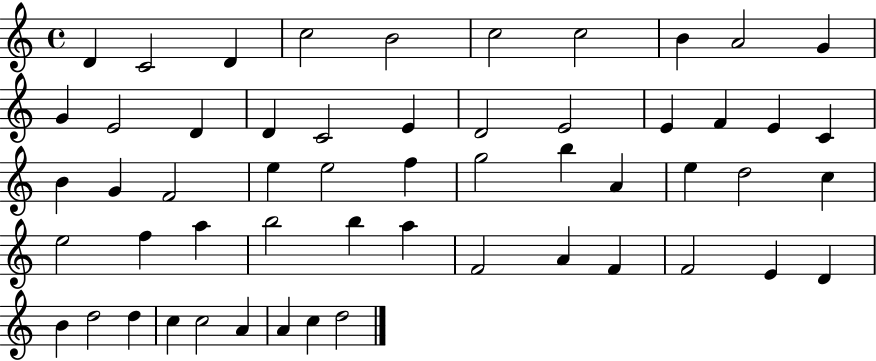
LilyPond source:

{
  \clef treble
  \time 4/4
  \defaultTimeSignature
  \key c \major
  d'4 c'2 d'4 | c''2 b'2 | c''2 c''2 | b'4 a'2 g'4 | \break g'4 e'2 d'4 | d'4 c'2 e'4 | d'2 e'2 | e'4 f'4 e'4 c'4 | \break b'4 g'4 f'2 | e''4 e''2 f''4 | g''2 b''4 a'4 | e''4 d''2 c''4 | \break e''2 f''4 a''4 | b''2 b''4 a''4 | f'2 a'4 f'4 | f'2 e'4 d'4 | \break b'4 d''2 d''4 | c''4 c''2 a'4 | a'4 c''4 d''2 | \bar "|."
}